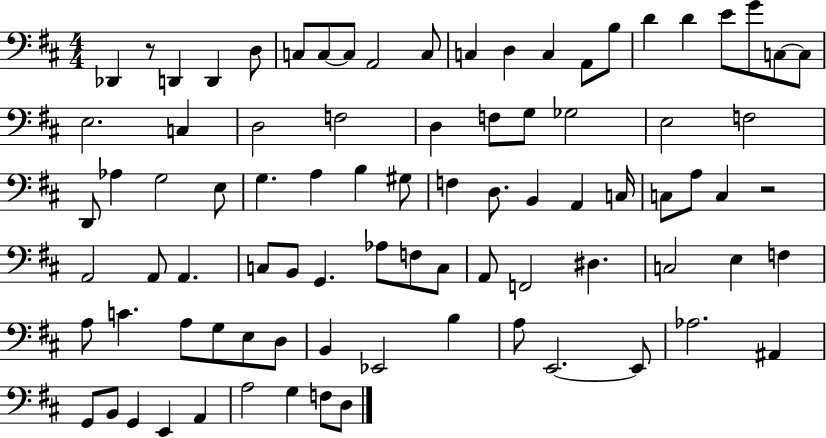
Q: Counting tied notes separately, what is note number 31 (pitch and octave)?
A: D2